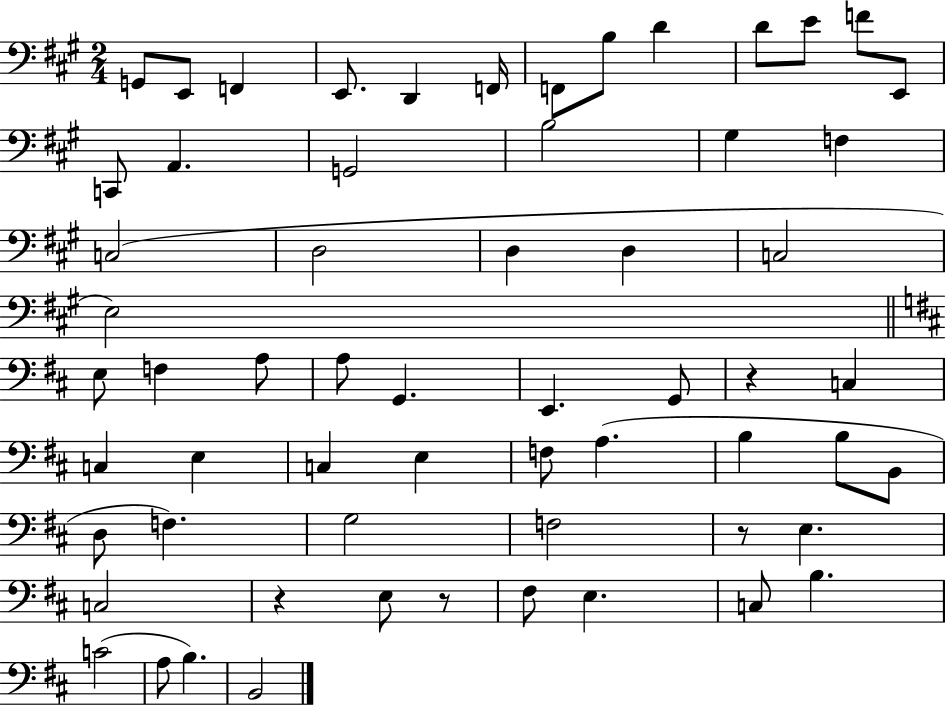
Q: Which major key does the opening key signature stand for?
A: A major